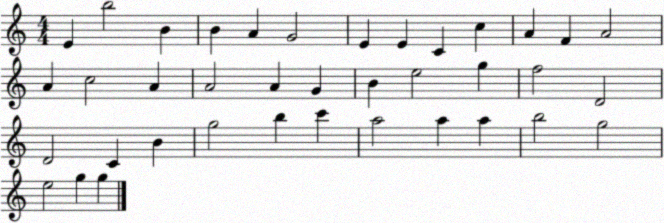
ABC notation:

X:1
T:
M:4/4
L:1/8
K:C
E2 b4 B2 | B2 A2 G4 | E2 E2 C2 c2 | A2 F2 A4 |
A2 c4 A2 | A4 A2 G2 | B2 e4 g2 | f4 D4 |
D4 C2 B2 | g4 b2 c'2 | a4 a2 a2 | b4 g4 |
e4 g2 g2 |]